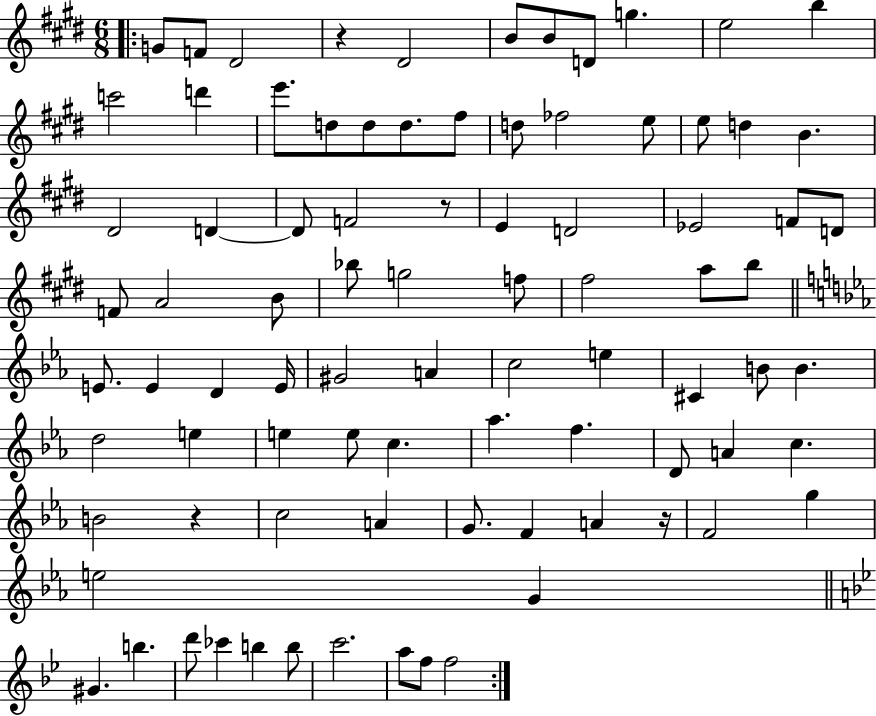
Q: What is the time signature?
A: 6/8